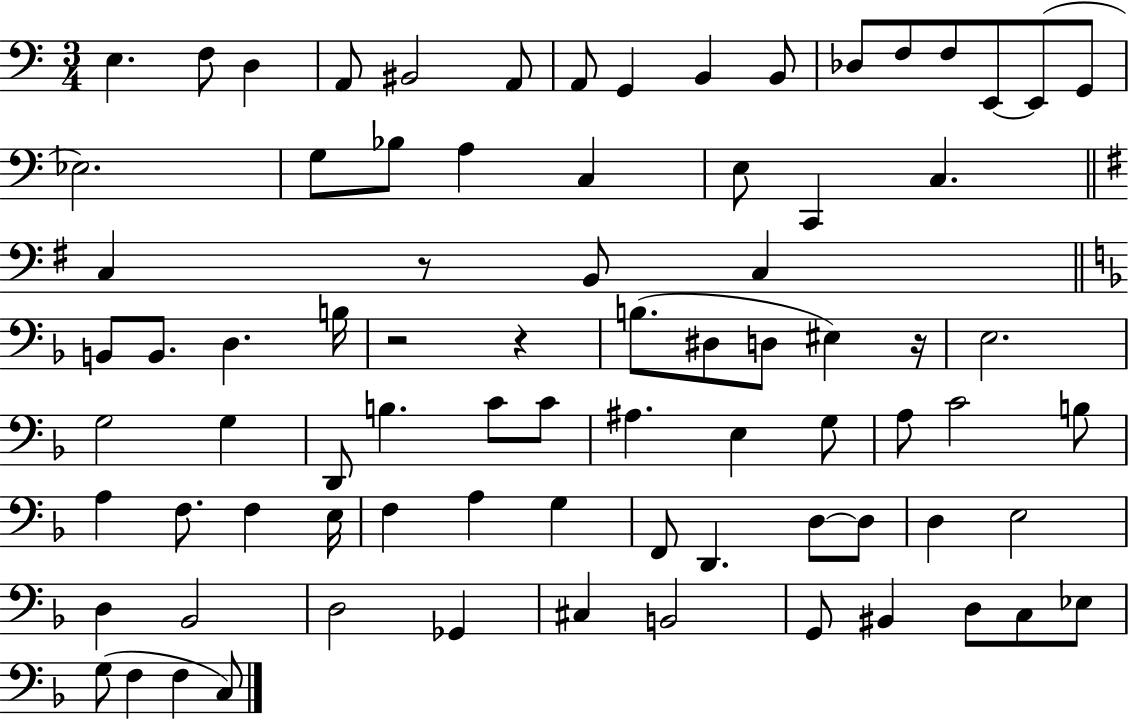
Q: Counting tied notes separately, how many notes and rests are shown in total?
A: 80